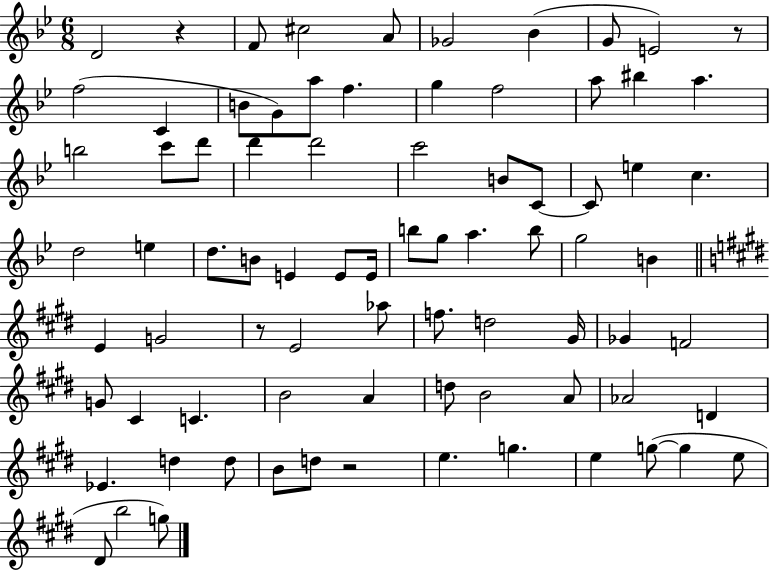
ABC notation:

X:1
T:
M:6/8
L:1/8
K:Bb
D4 z2 | F ^c4 A | _G4 (B2 | G =E4) z |
(f4 C2 | =B G) a f3 | g2 f4 | a ^b2 a3 |
=b4 c' d' | d'2 d'4 | c'4 =B C- | C =e2 c3 |
d4 =e2 | d3/2 =B =E2 =E =E/2 | =b g a3 =b | g4 =B2 ||
K:E
E2 =G4 | z E4 _a | =f3/2 =d4 G/2 | _G2 =F4 |
=G C2 =C3 | B4 A2 | =d B4 A | _A4 =D2 |
_E3 =d2 =d | B =d z4 | e3 =g3 | e2 (=g- =g2 e |
D b4 =g) |]